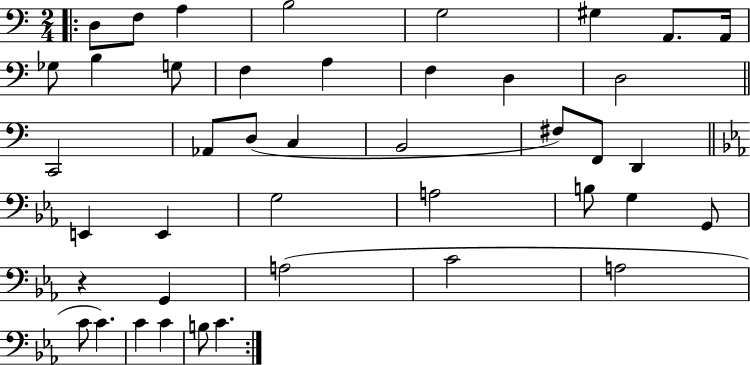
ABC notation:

X:1
T:
M:2/4
L:1/8
K:C clef=bass
|: D, F, A,2 | B,4 | G,4 | ^G,2 A,,3/2 A,,/2 |
_G, B,2 =G, | F,2 A,2 | F,2 D,2 | D,4 ||
K:Am clef=bass
C,,4 | _A,, (D, C,2 | B,,4 | ^F,) =F,, D,,2 ||
K:Eb clef=bass
=E,,2 =E,,2 | G,4 | =A,4 | =B, G,2 G,, |
z2 G,,2 | (=A,4 | C4 | =A,4 |
C C3) | C2 C2 | =B, C3 :|